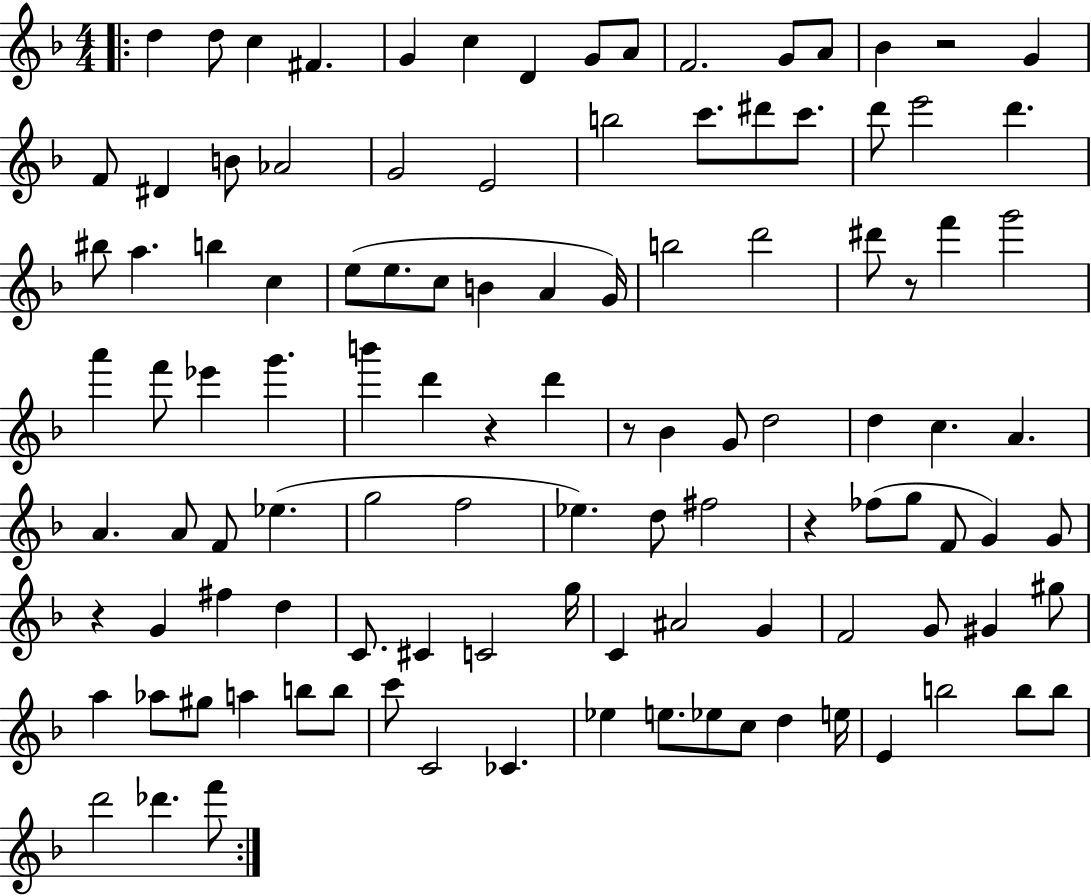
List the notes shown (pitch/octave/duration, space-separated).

D5/q D5/e C5/q F#4/q. G4/q C5/q D4/q G4/e A4/e F4/h. G4/e A4/e Bb4/q R/h G4/q F4/e D#4/q B4/e Ab4/h G4/h E4/h B5/h C6/e. D#6/e C6/e. D6/e E6/h D6/q. B#5/e A5/q. B5/q C5/q E5/e E5/e. C5/e B4/q A4/q G4/s B5/h D6/h D#6/e R/e F6/q G6/h A6/q F6/e Eb6/q G6/q. B6/q D6/q R/q D6/q R/e Bb4/q G4/e D5/h D5/q C5/q. A4/q. A4/q. A4/e F4/e Eb5/q. G5/h F5/h Eb5/q. D5/e F#5/h R/q Fb5/e G5/e F4/e G4/q G4/e R/q G4/q F#5/q D5/q C4/e. C#4/q C4/h G5/s C4/q A#4/h G4/q F4/h G4/e G#4/q G#5/e A5/q Ab5/e G#5/e A5/q B5/e B5/e C6/e C4/h Cb4/q. Eb5/q E5/e. Eb5/e C5/e D5/q E5/s E4/q B5/h B5/e B5/e D6/h Db6/q. F6/e